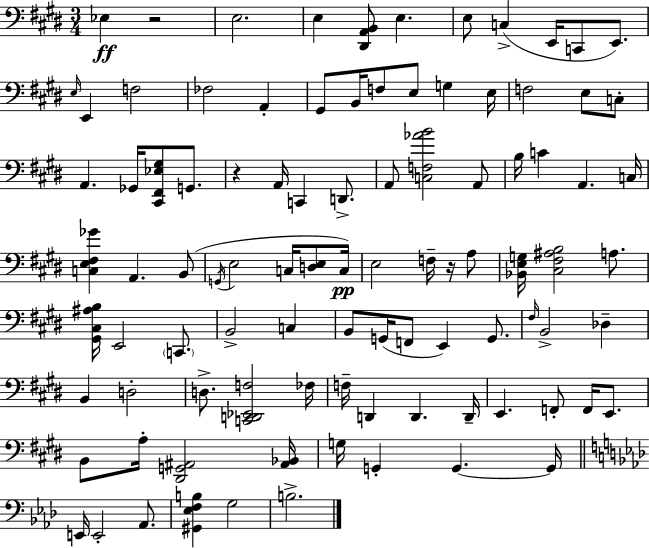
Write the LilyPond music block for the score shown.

{
  \clef bass
  \numericTimeSignature
  \time 3/4
  \key e \major
  ees4\ff r2 | e2. | e4 <dis, a, b,>8 e4. | e8 c4->( e,16 c,8 e,8.) | \break \grace { e16 } e,4 f2 | fes2 a,4-. | gis,8 b,16 f8 e8 g4 e16 | f2 e8 c8-. | \break a,4. ges,16 <cis, fis, ees gis>8 g,8. | r4 a,16 c,4 d,8.-> | a,8 <c f aes' b'>2 a,8 | b16 c'4 a,4. c16 | \break <c e fis ges'>4 a,4. b,8( | \acciaccatura { g,16 } e2 c16 <d e>8 c16\pp) | e2 f16-- r16 a8 | <bes, e g>16 <cis fis ais b>2 a8. | \break <gis, cis ais b>16 e,2 \parenthesize c,8. | b,2-> c4 | b,8 g,16( f,8 e,4) g,8. | \grace { fis16 } b,2-> des4-- | \break b,4 d2-. | d8.-> <c, d, ees, f>2 fes16 | f16-- d,4 d,4. d,16-- | e,4. f,8-. f,16 e,8. | \break b,8 a16-. <dis, g, ais,>2 <ais, bes,>16 | g16 g,4-. g,4.~ g,16 | \bar "||" \break \key aes \major e,16 e,2-. aes,8. | <gis, ees f b>4 g2 | b2.-> | \bar "|."
}